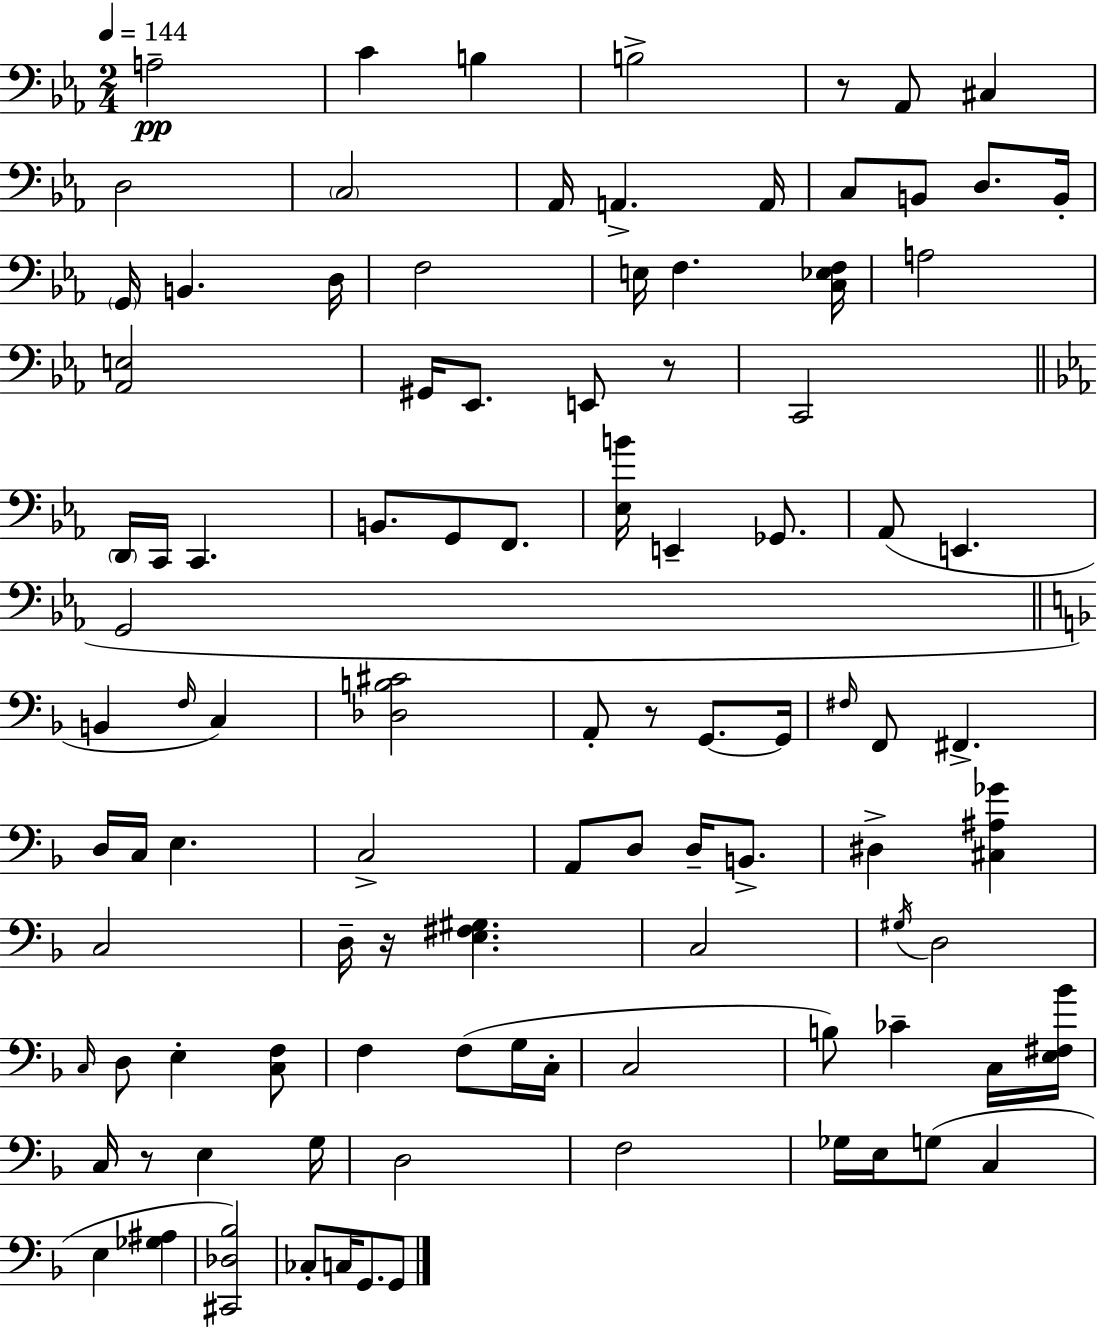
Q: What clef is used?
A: bass